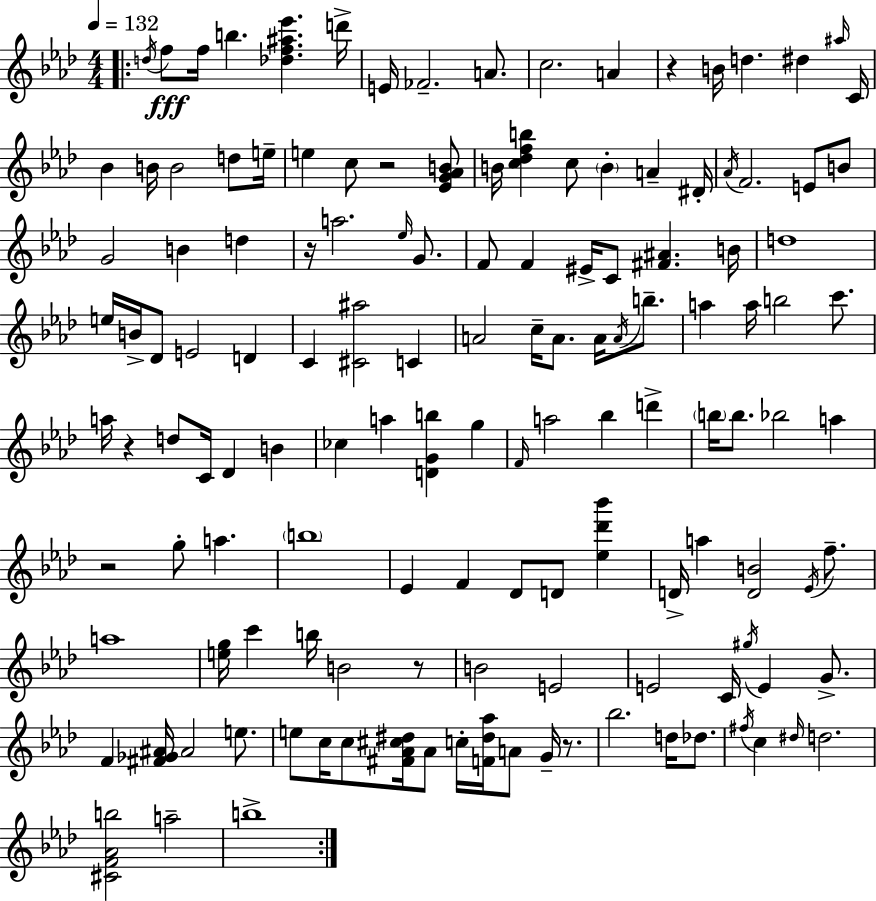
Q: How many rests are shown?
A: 7